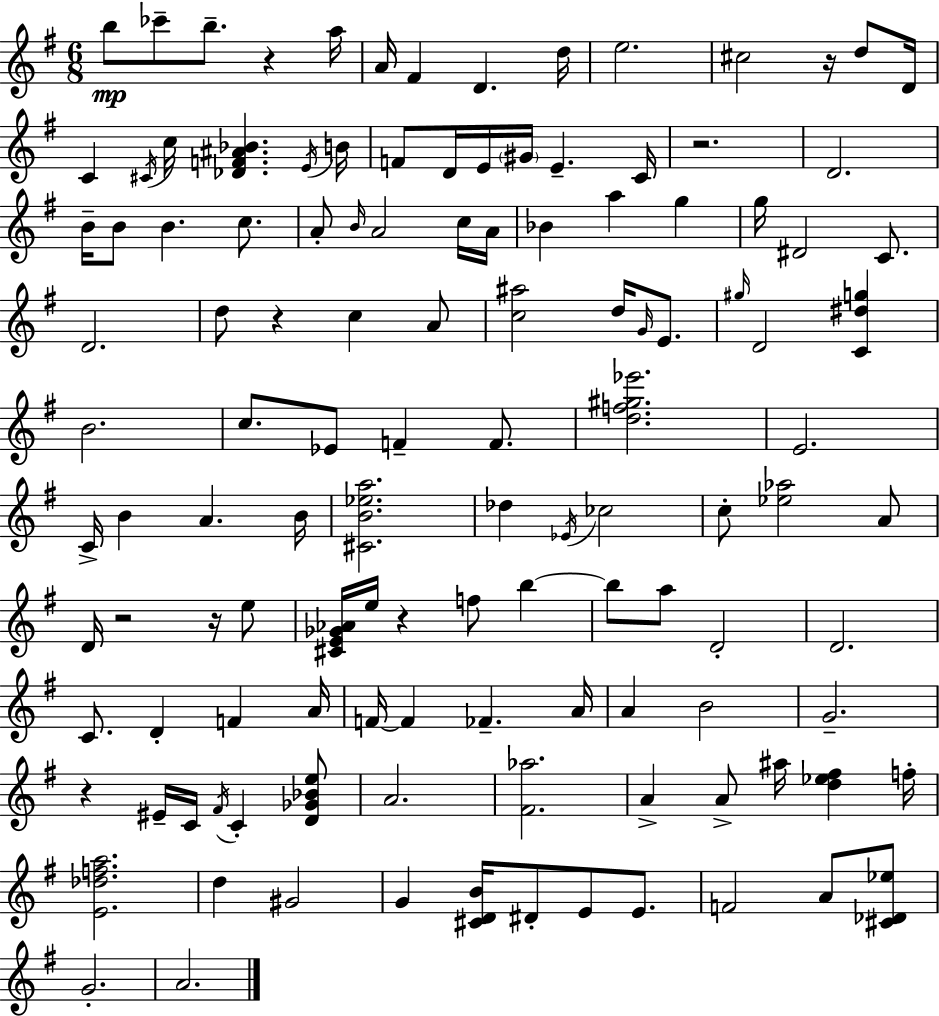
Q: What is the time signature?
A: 6/8